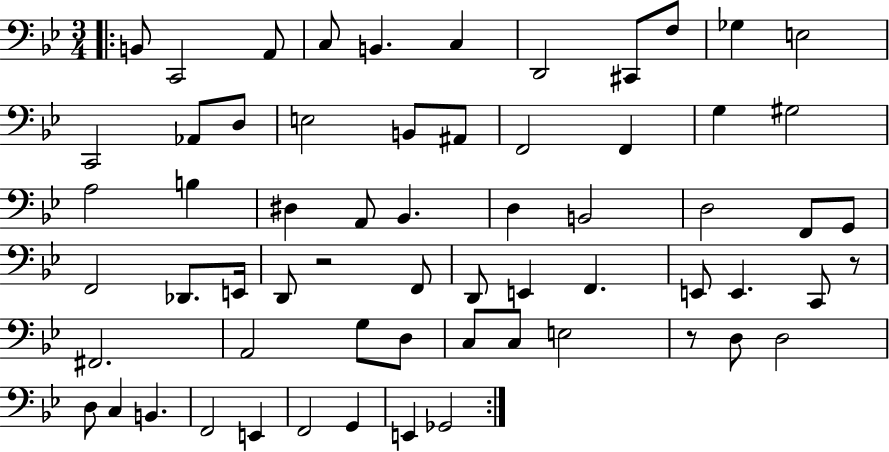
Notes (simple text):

B2/e C2/h A2/e C3/e B2/q. C3/q D2/h C#2/e F3/e Gb3/q E3/h C2/h Ab2/e D3/e E3/h B2/e A#2/e F2/h F2/q G3/q G#3/h A3/h B3/q D#3/q A2/e Bb2/q. D3/q B2/h D3/h F2/e G2/e F2/h Db2/e. E2/s D2/e R/h F2/e D2/e E2/q F2/q. E2/e E2/q. C2/e R/e F#2/h. A2/h G3/e D3/e C3/e C3/e E3/h R/e D3/e D3/h D3/e C3/q B2/q. F2/h E2/q F2/h G2/q E2/q Gb2/h